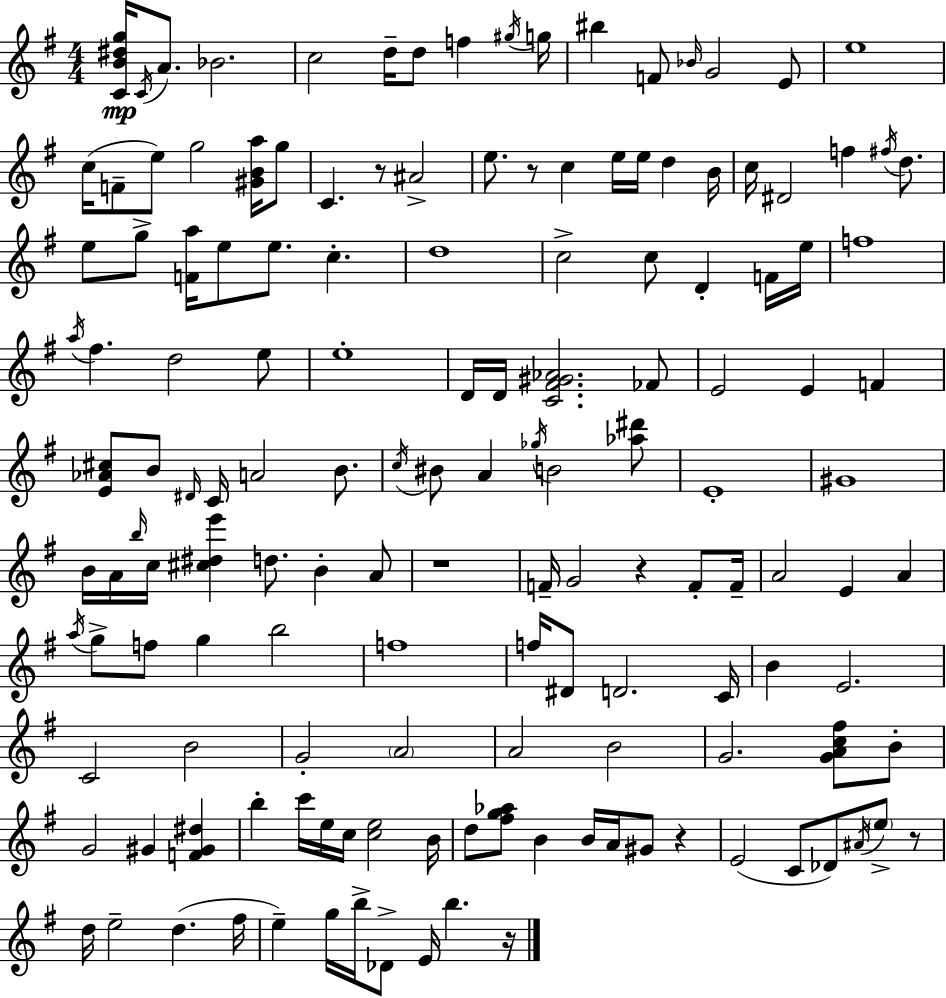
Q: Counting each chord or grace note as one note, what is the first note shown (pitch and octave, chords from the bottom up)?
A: [C4,B4,D#5,G5]